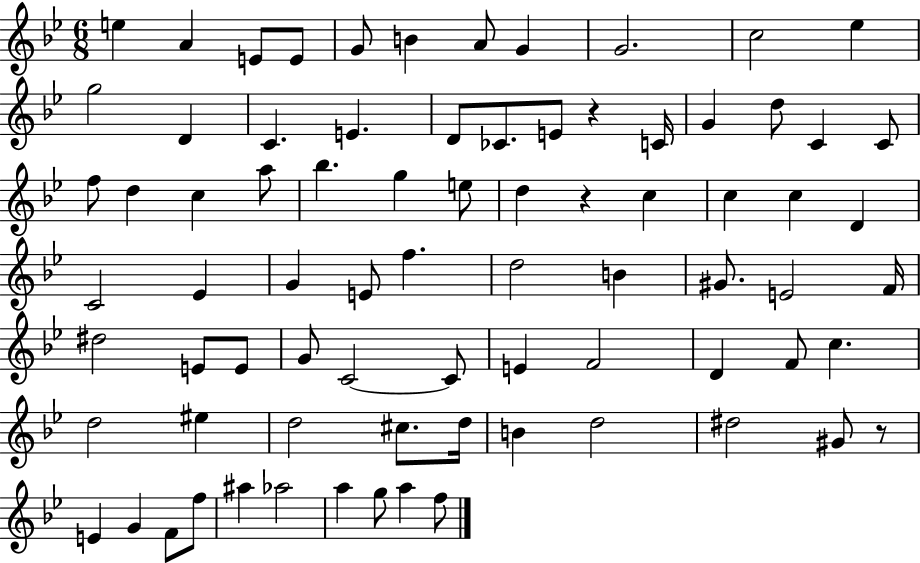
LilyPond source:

{
  \clef treble
  \numericTimeSignature
  \time 6/8
  \key bes \major
  e''4 a'4 e'8 e'8 | g'8 b'4 a'8 g'4 | g'2. | c''2 ees''4 | \break g''2 d'4 | c'4. e'4. | d'8 ces'8. e'8 r4 c'16 | g'4 d''8 c'4 c'8 | \break f''8 d''4 c''4 a''8 | bes''4. g''4 e''8 | d''4 r4 c''4 | c''4 c''4 d'4 | \break c'2 ees'4 | g'4 e'8 f''4. | d''2 b'4 | gis'8. e'2 f'16 | \break dis''2 e'8 e'8 | g'8 c'2~ c'8 | e'4 f'2 | d'4 f'8 c''4. | \break d''2 eis''4 | d''2 cis''8. d''16 | b'4 d''2 | dis''2 gis'8 r8 | \break e'4 g'4 f'8 f''8 | ais''4 aes''2 | a''4 g''8 a''4 f''8 | \bar "|."
}